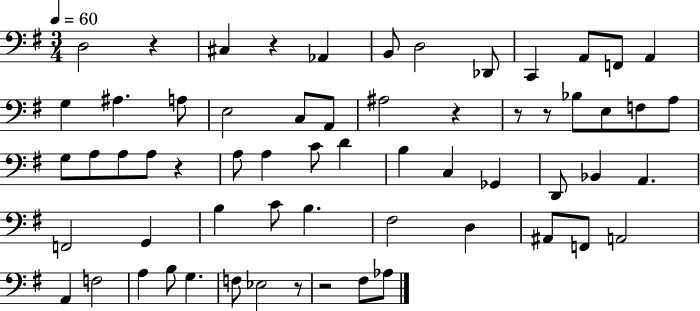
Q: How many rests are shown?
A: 8